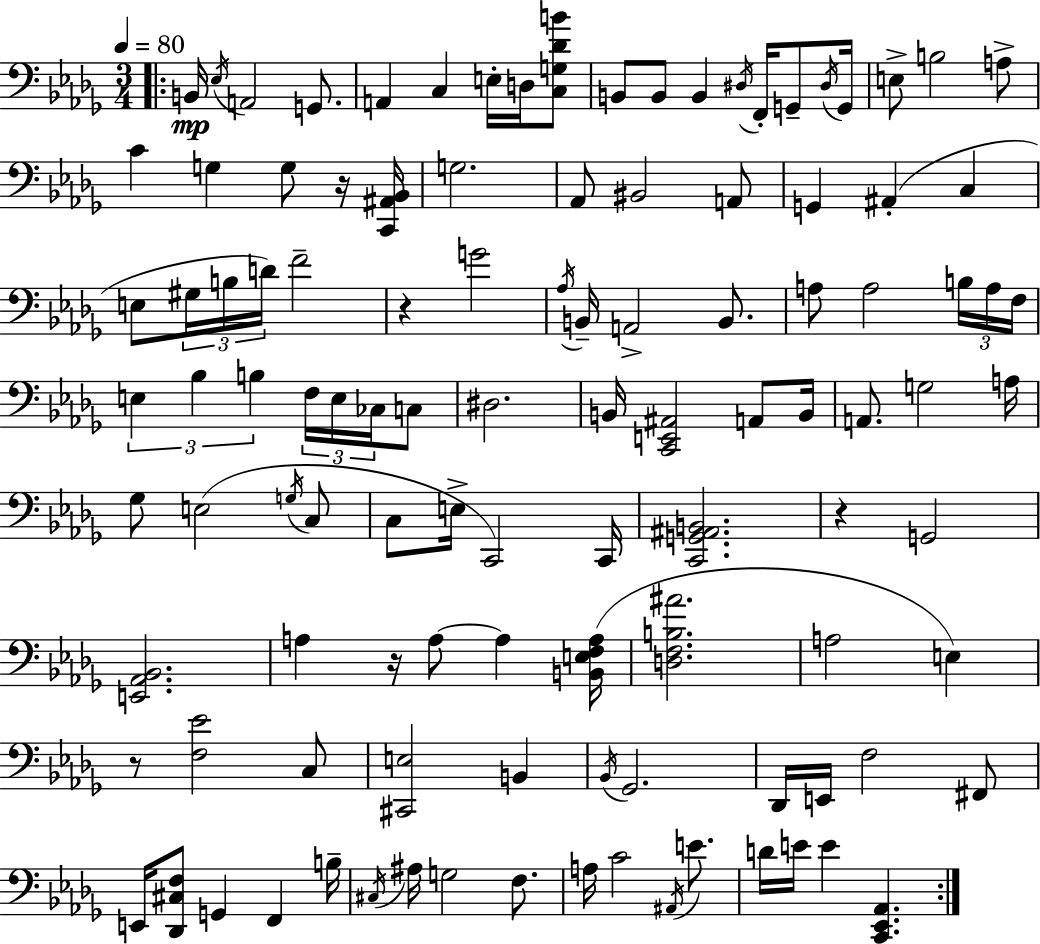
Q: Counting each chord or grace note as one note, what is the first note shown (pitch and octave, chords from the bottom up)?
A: B2